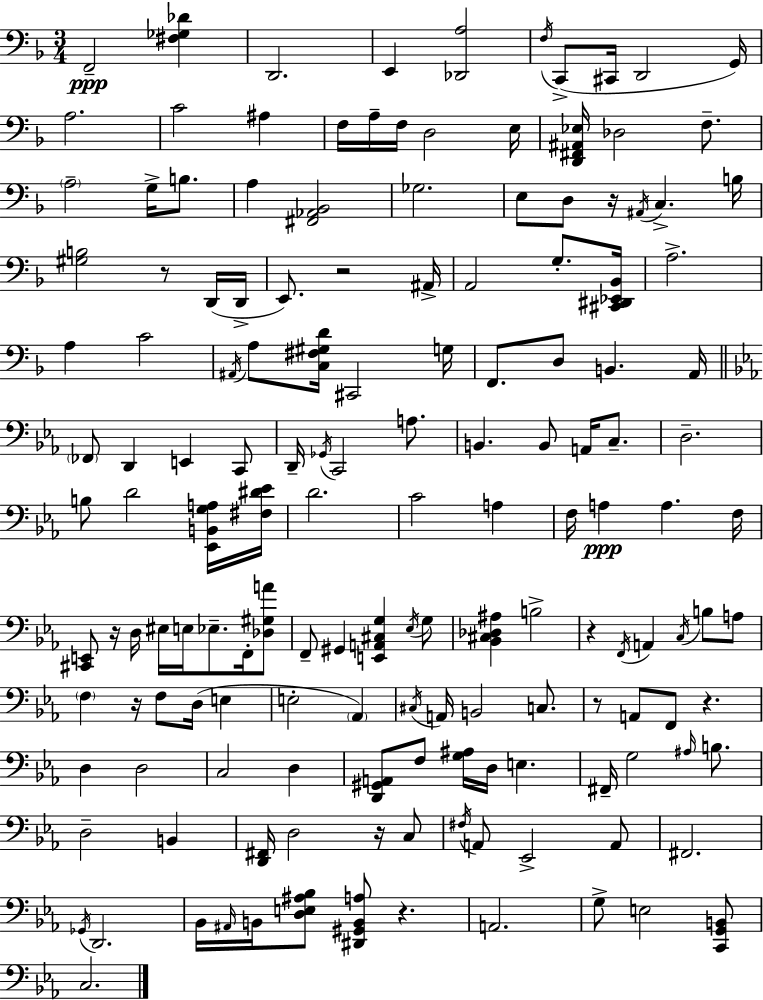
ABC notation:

X:1
T:
M:3/4
L:1/8
K:F clef=bass
!ppp!!tenuto!F,,4 [^F,_G,_D]2 | D,,6 | E,,2 [_D,,A,]4 | {/F,/2} (!accent!C,, ^C,,/2 D,,4 G,,/2) |
A,6 | C4 ^A,2 | F,/2 !tenuto!A,/2 F,/2 D,4 E,/2 | [D,,^F,,^A,,_E,]/2 _D,4 !tenuto!=F,3/2 |
!tenuto!A,4 !accent!G,/2 =B,3/2 | A,2 [^F,,_A,,B,,]4 | _G,6 | E, D, z/2 {/^A,,/2} !accent!C,3 =B,/2 |
[^G,=B,]4 z (D,,/2 !accent!D,,/2 | E,,3/2) z4 !accent!^A,,/2 | A,,4 .G,3/2 [^C,,^D,,_E,,B,,]/2 | !accent!A,6 |
A,2 C4 | {/^A,,/2} =A, [C,^F,^G,D]/2 ^C,,4 =G,/2 | F,,3/2 D, =B,,3 A,,/2 ||
K:Eb clef=bass
_F,, D,,2 =E,,2 C,, | !tenuto!D,,/2 {/_G,,/2} C,,4 =A,3/2 | =B,,3 =B,, =A,,/2 !tenuto!C,3/2 | !tenuto!D,6 |
=B, D4 [E,,=B,,G,=A,]/2 [^F,^DE]/2 | D6 | C4 =A,2 | F,/2 !ppp!=A,2 =A,3 F,/2 |
[^C,,=E,,] z/2 D,/2 ^E,/2 =E,/2 !tenuto!_E,3/2 .F,,/2 [_D,^G,=A] | !tenuto!F,, ^G,,2 [=E,,=A,,^C,=G,]2 {/_E,/2} =G, | [B,,^C,_D,^A,]2 !accent!=B,4 | z2 {/F,,/2} =A,,2 {/C,/2} =B, =A, |
F,2 z/2 F, (D,/2 =E,2 | .=E,4 A,,2) | {/^C,/2} =A,,/2 =B,,4 =C,3/2 | z =A,, F,, z3 |
D,2 D,4 | C,4 D,2 | [D,,^G,,=A,,] F, [=G,^A,]/2 D,/2 =E,3 | !tenuto!^F,,/2 G,4 {^A,/2} =B,3/2 |
!tenuto!D,4 =B,,2 | [D,,^F,,]/2 D,4 z/2 C, | {/^F,/2} =A,, !accent!E,,4 =A,, | ^F,,6 |
{/_G,,/2} D,,6 | B,,/2 {^A,,/2} =B,,/2 [D,=E,^A,_B,] [^D,,^G,,=B,,=A,] z3 | =A,,6 | !accent!G, =E,4 [C,,G,,=B,,] |
C,6 |]